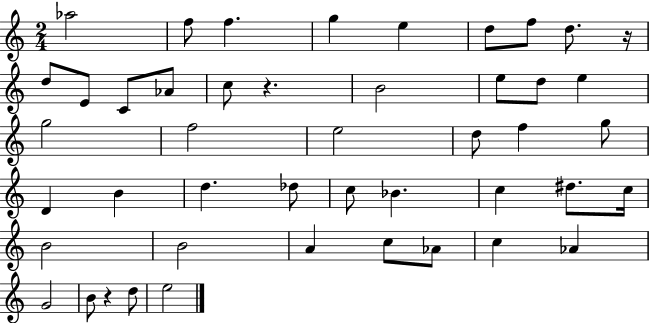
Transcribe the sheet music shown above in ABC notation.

X:1
T:
M:2/4
L:1/8
K:C
_a4 | f f3 | g2 e2 | d f d3/2 z/2 |
d E C _A | c z3 | B4 | e d e2 |
g4 | f4 | e4 | d f2 g |
D2 B2 | d3 _d | c _B3 | c2 ^d3/2 c/2 |
B4 | B4 | A2 c _A | c2 _A2 |
G4 | B z2 d | e4 |]